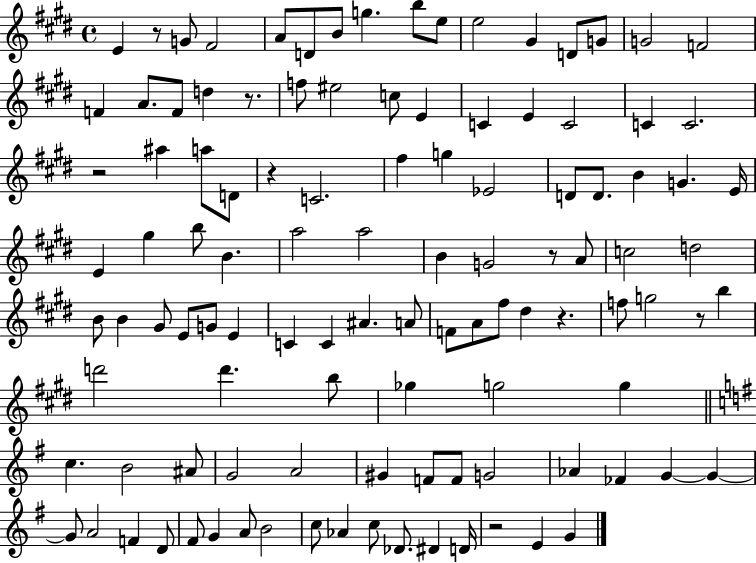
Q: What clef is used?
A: treble